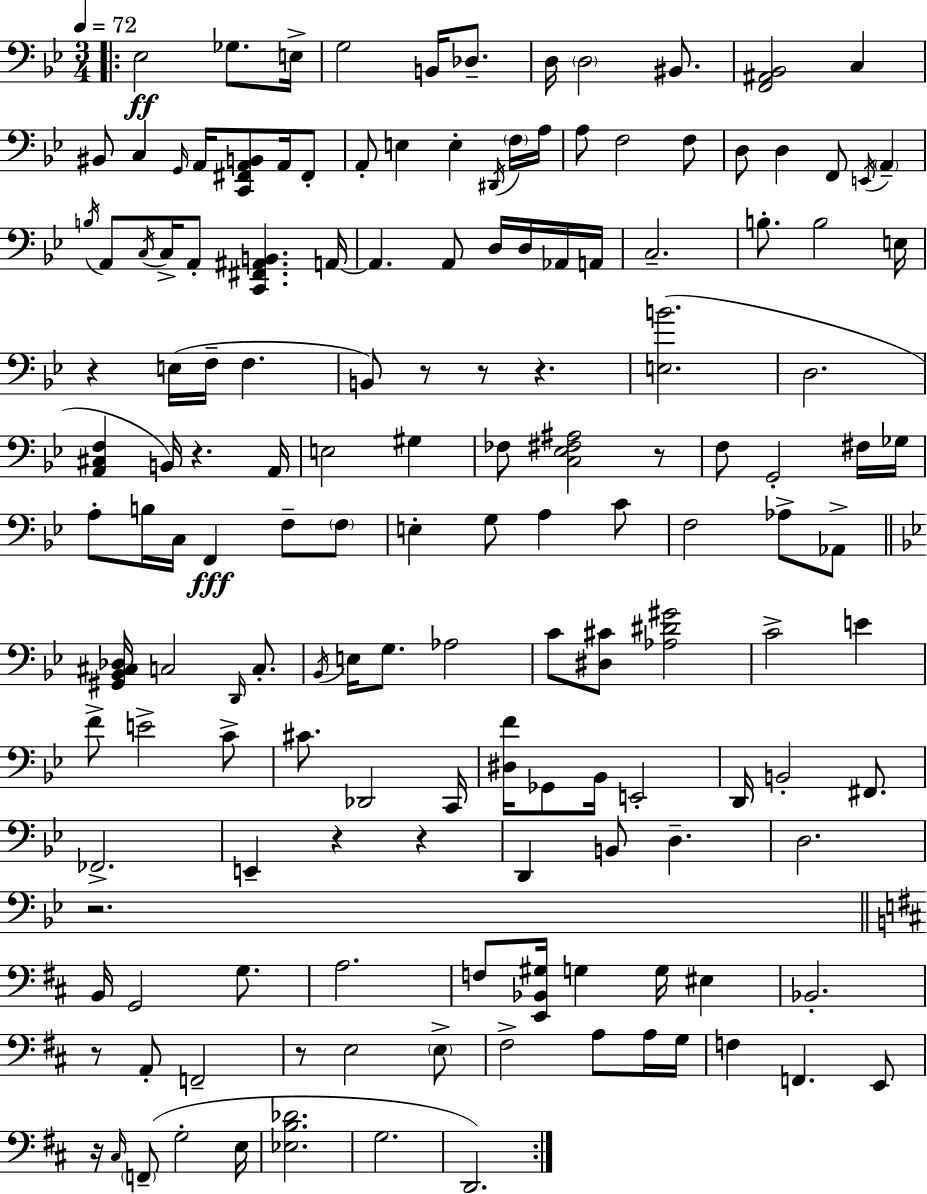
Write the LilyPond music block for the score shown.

{
  \clef bass
  \numericTimeSignature
  \time 3/4
  \key g \minor
  \tempo 4 = 72
  \repeat volta 2 { \bar ".|:" ees2\ff ges8. e16-> | g2 b,16 des8.-- | d16 \parenthesize d2 bis,8. | <f, ais, bes,>2 c4 | \break bis,8 c4 \grace { g,16 } a,16 <c, fis, a, b,>8 a,16 fis,8-. | a,8-. e4 e4-. \acciaccatura { dis,16 } \parenthesize f16 a16 | a8 f2 f8 | d8 d4 f,8 \acciaccatura { e,16 } \parenthesize a,4-- | \break \acciaccatura { b16 } a,8 \acciaccatura { c16 } c16-> a,8-. <c, fis, ais, b,>4. a,16~ | a,4. a,8 d16 d16 aes,16 a,16 | c2.-- | b8.-. b2 e16 | \break r4 e16( f16-- f4. | b,8) r8 r8 r4. | <e b'>2.( | d2. | \break <a, cis f>4 b,16) r4. a,16 | e2 gis4 | fes8 <c ees fis ais>2 r8 | f8 g,2-. fis16 ges16 | \break a8-. b16 c16 f,4\fff f8-- \parenthesize f8 | e4-. g8 a4 c'8 | f2 aes8-> aes,8-> | \bar "||" \break \key g \minor <gis, bes, cis des>16 c2 \grace { d,16 } c8.-. | \acciaccatura { bes,16 } e16 g8. aes2 | c'8 <dis cis'>8 <aes dis' gis'>2 | c'2-> e'4 | \break f'8-> e'2-> c'8-> | cis'8. des,2 c,16 | <dis f'>16 ges,8 bes,16 e,2-. | d,16 b,2-. fis,8. | \break fes,2.-> | e,4-- r4 r4 | d,4 b,8 d4.-- | d2. | \break r2. | \bar "||" \break \key d \major b,16 g,2 g8. | a2. | f8 <e, bes, gis>16 g4 g16 eis4 | bes,2.-. | \break r8 a,8-. f,2-- | r8 e2 \parenthesize e8-> | fis2-> a8 a16 g16 | f4 f,4. e,8 | \break r16 \grace { cis16 } \parenthesize f,8--( g2-. e16 | <ees b des'>2. | g2. | d,2.) | \break }
}